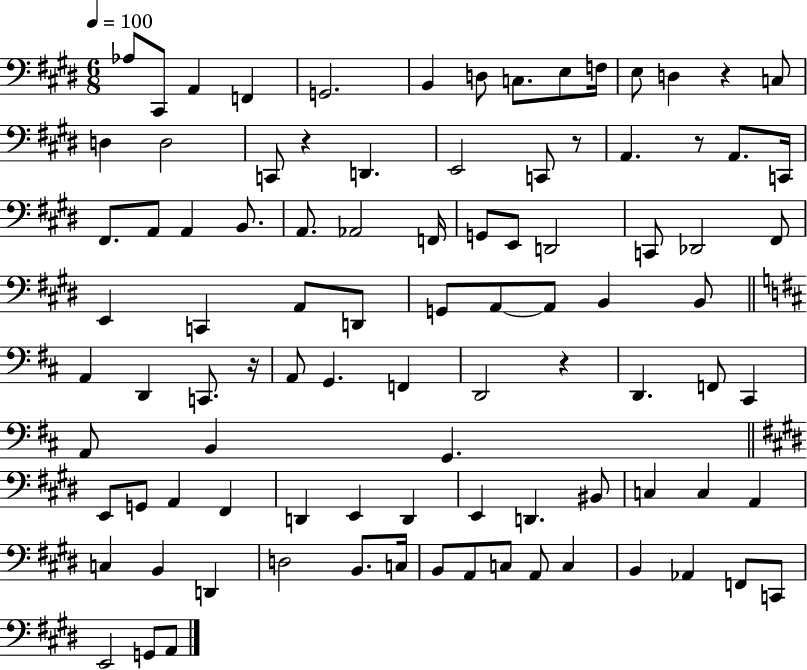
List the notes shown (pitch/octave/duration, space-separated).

Ab3/e C#2/e A2/q F2/q G2/h. B2/q D3/e C3/e. E3/e F3/s E3/e D3/q R/q C3/e D3/q D3/h C2/e R/q D2/q. E2/h C2/e R/e A2/q. R/e A2/e. C2/s F#2/e. A2/e A2/q B2/e. A2/e. Ab2/h F2/s G2/e E2/e D2/h C2/e Db2/h F#2/e E2/q C2/q A2/e D2/e G2/e A2/e A2/e B2/q B2/e A2/q D2/q C2/e. R/s A2/e G2/q. F2/q D2/h R/q D2/q. F2/e C#2/q A2/e B2/q G2/q. E2/e G2/e A2/q F#2/q D2/q E2/q D2/q E2/q D2/q. B#2/e C3/q C3/q A2/q C3/q B2/q D2/q D3/h B2/e. C3/s B2/e A2/e C3/e A2/e C3/q B2/q Ab2/q F2/e C2/e E2/h G2/e A2/e